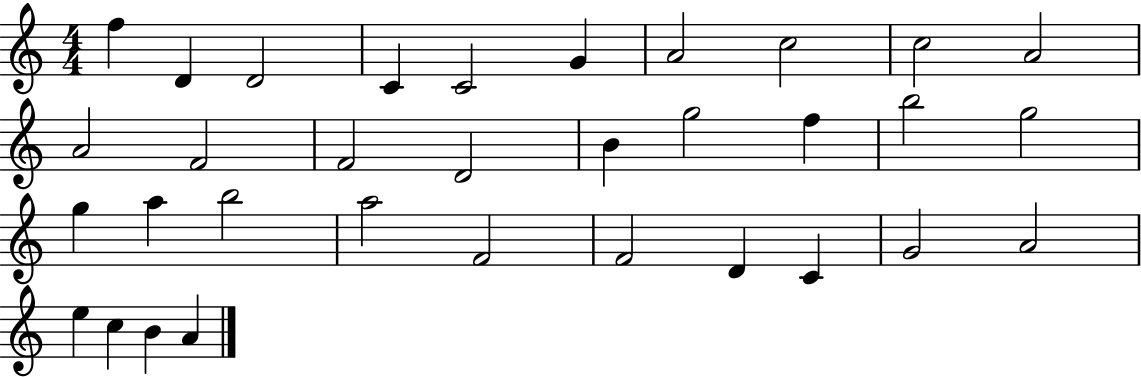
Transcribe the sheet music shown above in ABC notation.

X:1
T:
M:4/4
L:1/8
K:C
f2 D2 D4 | C2 C4 G2 | A4 c4 | c4 A4 |
A4 F4 | F4 D4 | B2 g4 f2 | b4 g4 |
g2 a2 b4 | a4 F4 | F4 D2 C2 | G4 A4 |
e2 c2 B2 A2 |]